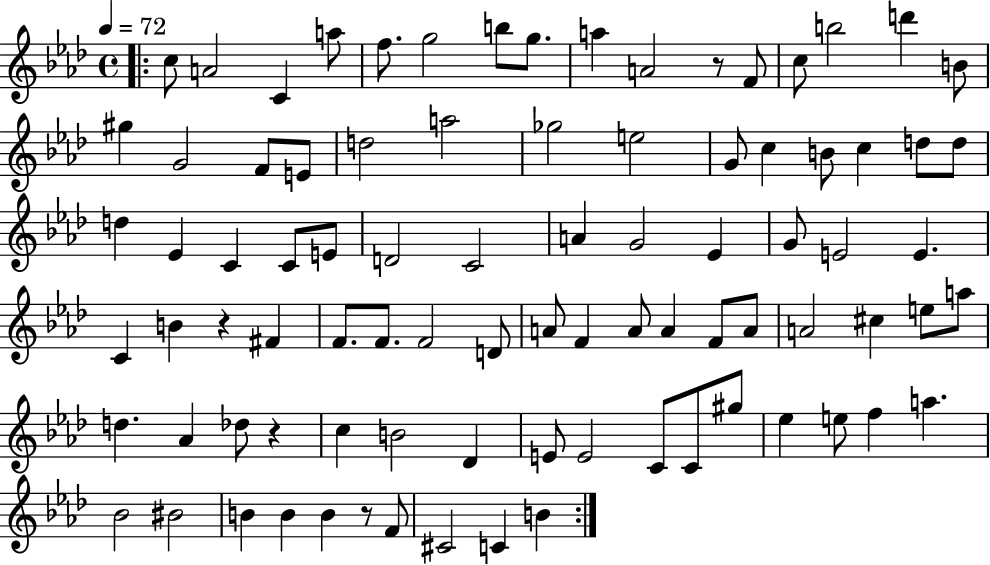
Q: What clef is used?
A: treble